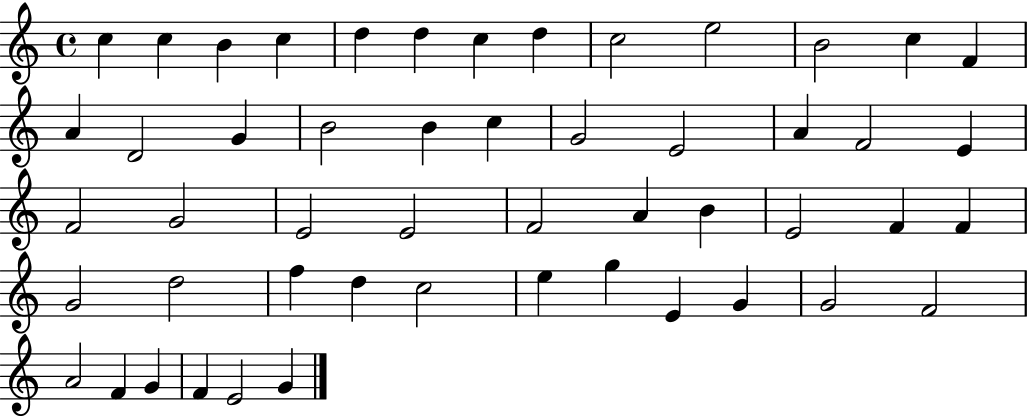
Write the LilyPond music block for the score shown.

{
  \clef treble
  \time 4/4
  \defaultTimeSignature
  \key c \major
  c''4 c''4 b'4 c''4 | d''4 d''4 c''4 d''4 | c''2 e''2 | b'2 c''4 f'4 | \break a'4 d'2 g'4 | b'2 b'4 c''4 | g'2 e'2 | a'4 f'2 e'4 | \break f'2 g'2 | e'2 e'2 | f'2 a'4 b'4 | e'2 f'4 f'4 | \break g'2 d''2 | f''4 d''4 c''2 | e''4 g''4 e'4 g'4 | g'2 f'2 | \break a'2 f'4 g'4 | f'4 e'2 g'4 | \bar "|."
}